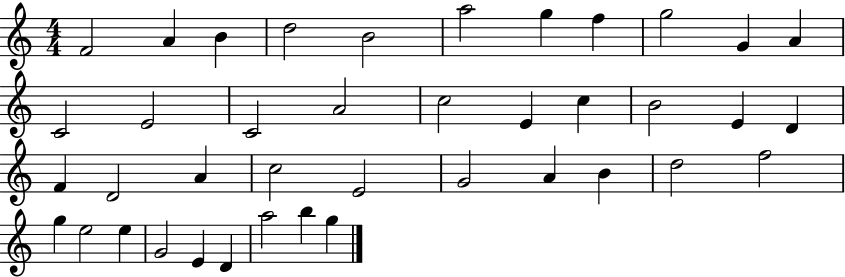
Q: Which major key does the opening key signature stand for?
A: C major